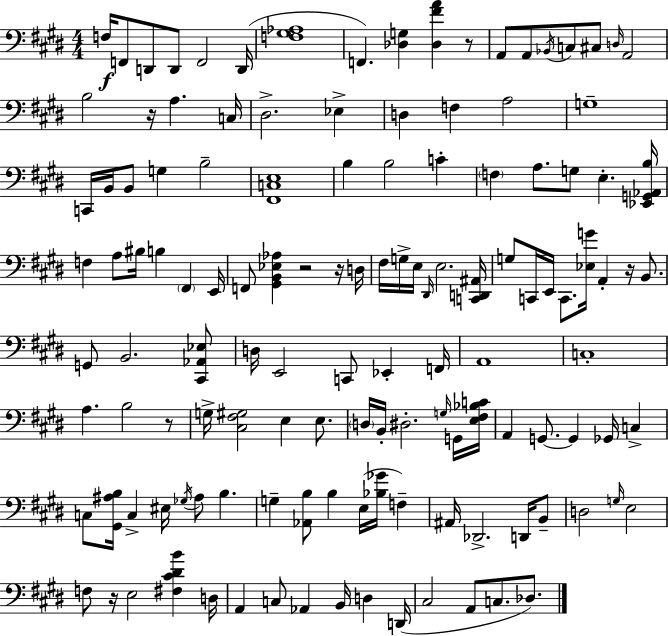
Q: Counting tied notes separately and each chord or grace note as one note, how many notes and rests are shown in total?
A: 130